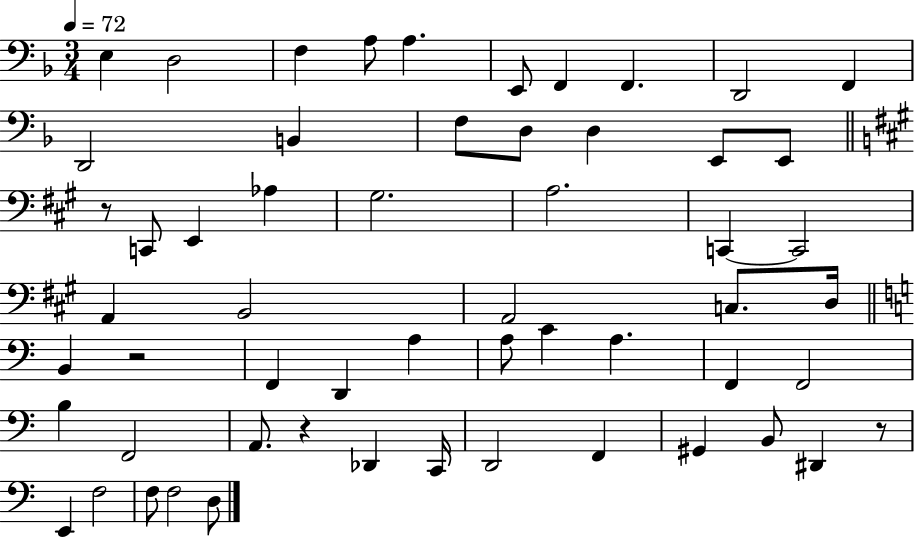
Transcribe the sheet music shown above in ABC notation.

X:1
T:
M:3/4
L:1/8
Q:1/4=72
K:F clef=bass
E,2 D,4 | F,2 A, A,3 | E,, F,,2 F,,3 | D,,4 F,,2 |
D,,4 =B,,2 | F, D, D,2 E,, E,, ||
K:A clef=bass
z =C,, E,,2 _A,2 | G,6 | A,6 | =C,,2- =C,,4 |
A,,2 B,,4 | A,,4 =C,3/2 D,/2 ||
K:C clef=bass
B,,2 z4 | F,,2 D,,2 A,2 | A, C2 A,3 | F,,2 F,,4 |
B,2 F,,4 | A,,3/2 z2 _D,,2 C,,/2 | D,,4 F,,2 | ^G,,2 B,, ^D,,2 z |
E,,2 F,4 | F, F,4 D, |]